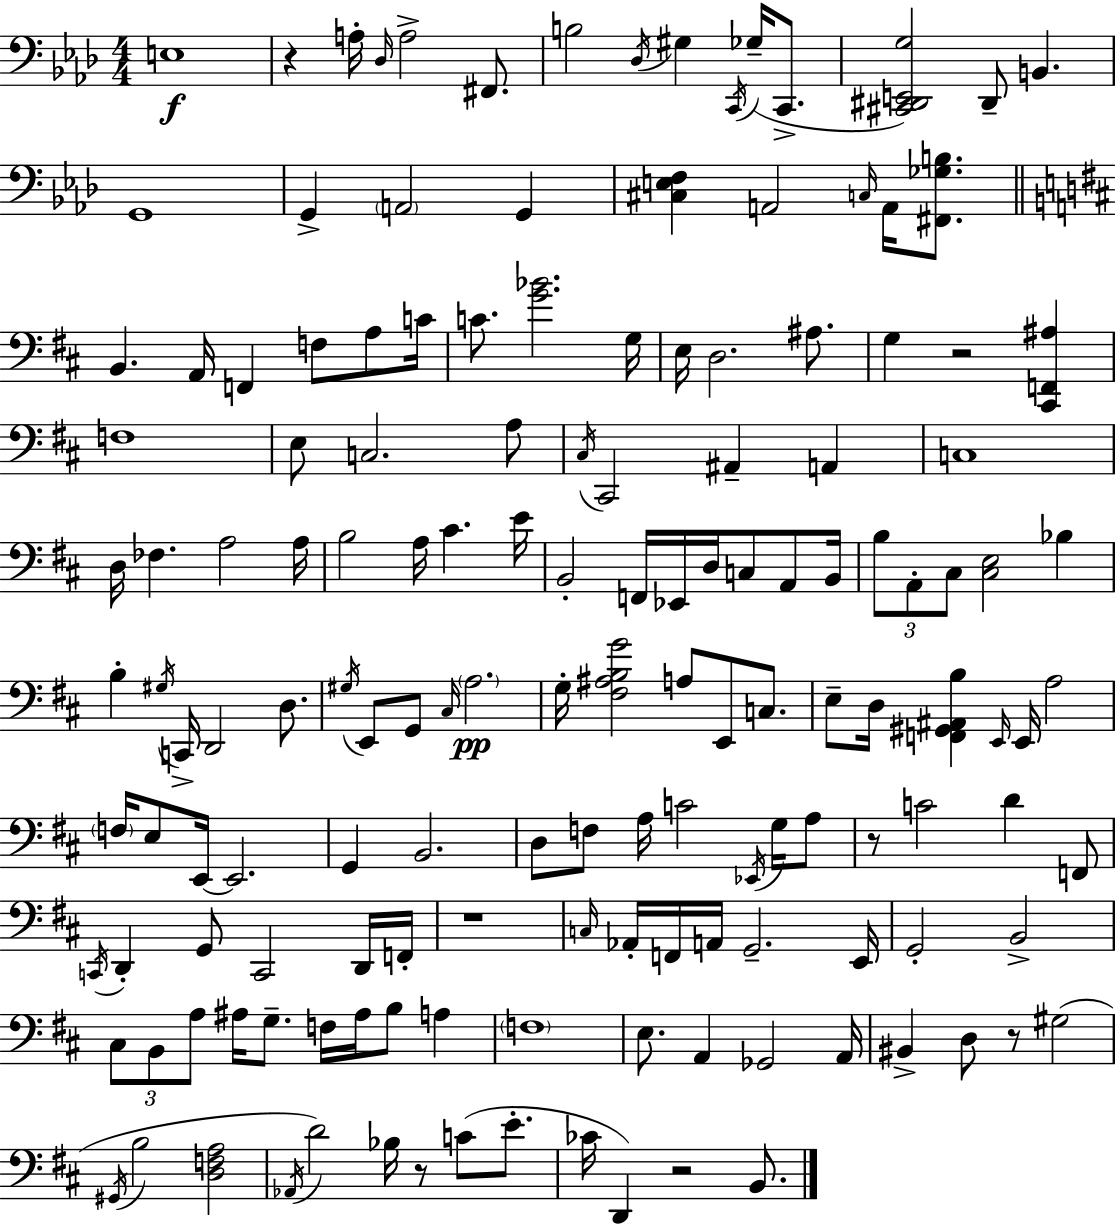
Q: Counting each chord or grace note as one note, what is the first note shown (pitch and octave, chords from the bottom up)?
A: E3